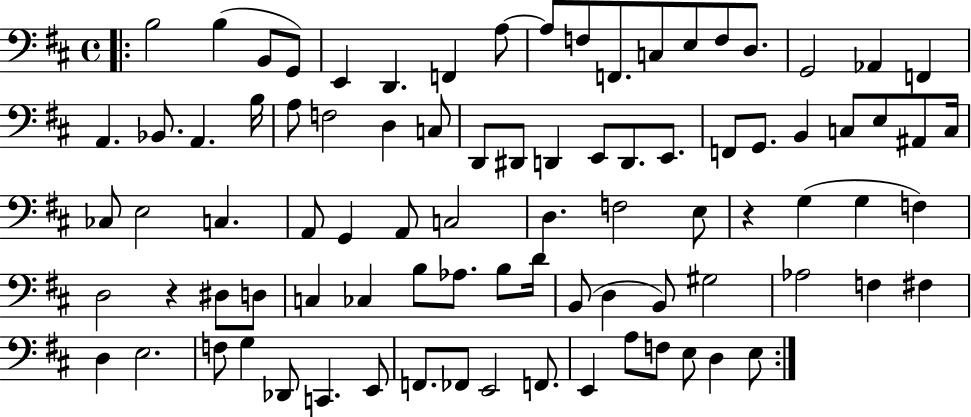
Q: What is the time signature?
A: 4/4